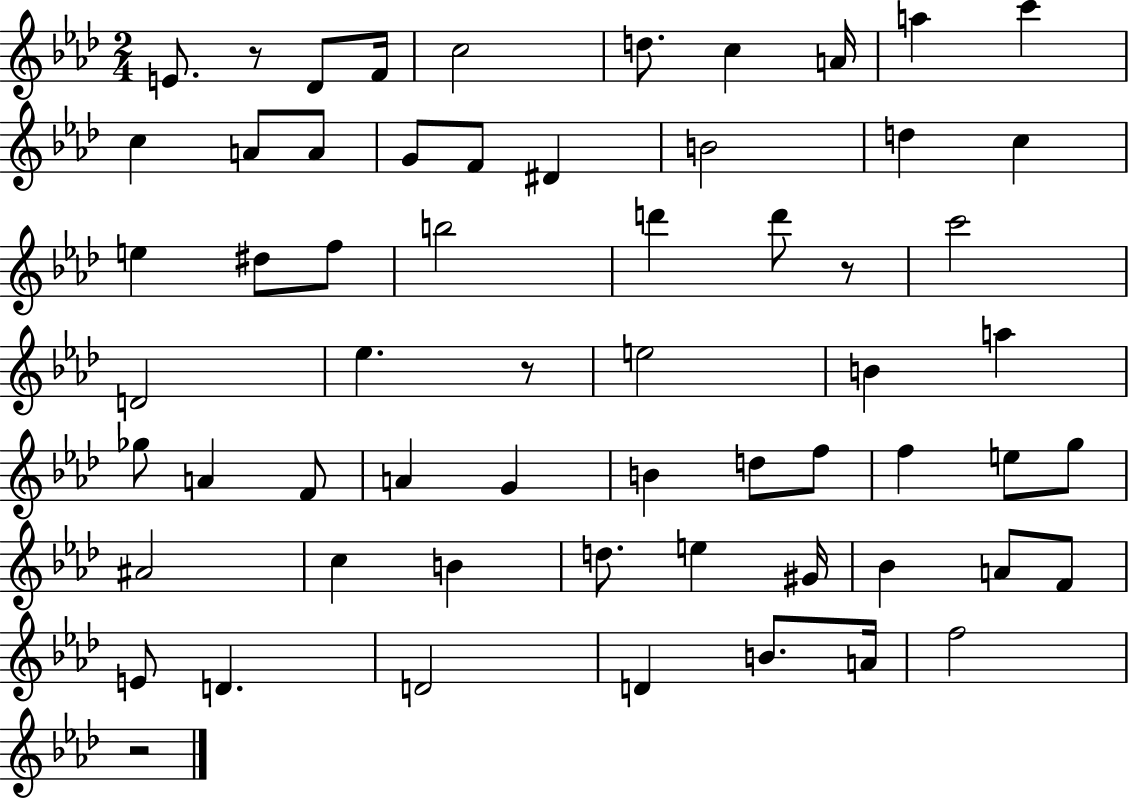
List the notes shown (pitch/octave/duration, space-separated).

E4/e. R/e Db4/e F4/s C5/h D5/e. C5/q A4/s A5/q C6/q C5/q A4/e A4/e G4/e F4/e D#4/q B4/h D5/q C5/q E5/q D#5/e F5/e B5/h D6/q D6/e R/e C6/h D4/h Eb5/q. R/e E5/h B4/q A5/q Gb5/e A4/q F4/e A4/q G4/q B4/q D5/e F5/e F5/q E5/e G5/e A#4/h C5/q B4/q D5/e. E5/q G#4/s Bb4/q A4/e F4/e E4/e D4/q. D4/h D4/q B4/e. A4/s F5/h R/h